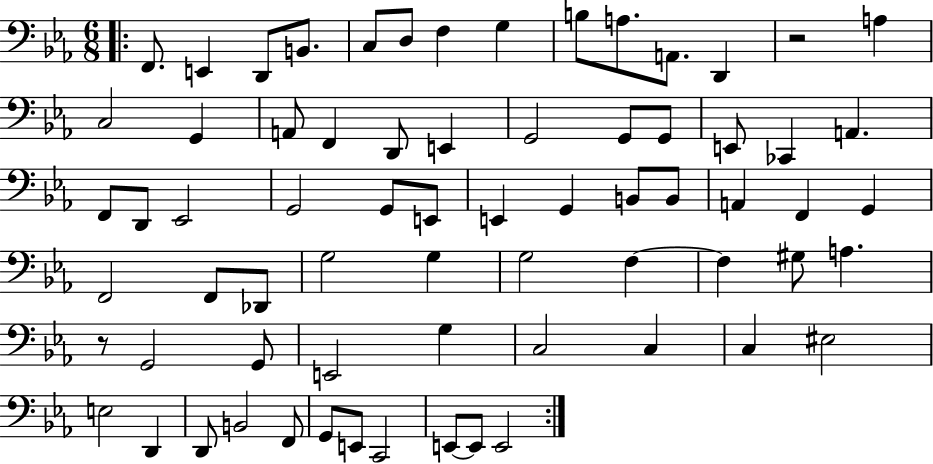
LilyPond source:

{
  \clef bass
  \numericTimeSignature
  \time 6/8
  \key ees \major
  \repeat volta 2 { \bar ".|:" f,8. e,4 d,8 b,8. | c8 d8 f4 g4 | b8 a8. a,8. d,4 | r2 a4 | \break c2 g,4 | a,8 f,4 d,8 e,4 | g,2 g,8 g,8 | e,8 ces,4 a,4. | \break f,8 d,8 ees,2 | g,2 g,8 e,8 | e,4 g,4 b,8 b,8 | a,4 f,4 g,4 | \break f,2 f,8 des,8 | g2 g4 | g2 f4~ | f4 gis8 a4. | \break r8 g,2 g,8 | e,2 g4 | c2 c4 | c4 eis2 | \break e2 d,4 | d,8 b,2 f,8 | g,8 e,8 c,2 | e,8~ e,8 e,2 | \break }
}